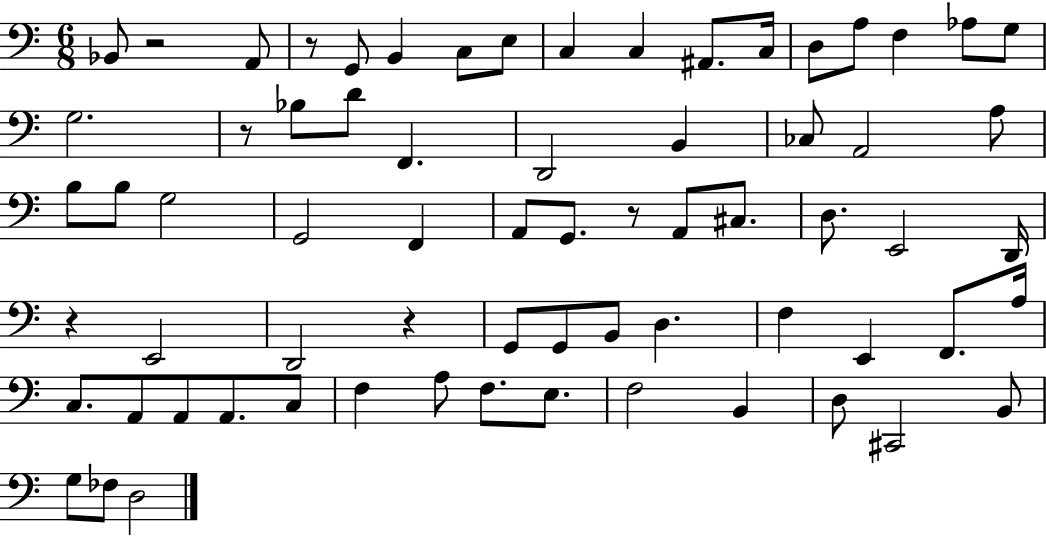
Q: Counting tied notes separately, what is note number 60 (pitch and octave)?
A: B2